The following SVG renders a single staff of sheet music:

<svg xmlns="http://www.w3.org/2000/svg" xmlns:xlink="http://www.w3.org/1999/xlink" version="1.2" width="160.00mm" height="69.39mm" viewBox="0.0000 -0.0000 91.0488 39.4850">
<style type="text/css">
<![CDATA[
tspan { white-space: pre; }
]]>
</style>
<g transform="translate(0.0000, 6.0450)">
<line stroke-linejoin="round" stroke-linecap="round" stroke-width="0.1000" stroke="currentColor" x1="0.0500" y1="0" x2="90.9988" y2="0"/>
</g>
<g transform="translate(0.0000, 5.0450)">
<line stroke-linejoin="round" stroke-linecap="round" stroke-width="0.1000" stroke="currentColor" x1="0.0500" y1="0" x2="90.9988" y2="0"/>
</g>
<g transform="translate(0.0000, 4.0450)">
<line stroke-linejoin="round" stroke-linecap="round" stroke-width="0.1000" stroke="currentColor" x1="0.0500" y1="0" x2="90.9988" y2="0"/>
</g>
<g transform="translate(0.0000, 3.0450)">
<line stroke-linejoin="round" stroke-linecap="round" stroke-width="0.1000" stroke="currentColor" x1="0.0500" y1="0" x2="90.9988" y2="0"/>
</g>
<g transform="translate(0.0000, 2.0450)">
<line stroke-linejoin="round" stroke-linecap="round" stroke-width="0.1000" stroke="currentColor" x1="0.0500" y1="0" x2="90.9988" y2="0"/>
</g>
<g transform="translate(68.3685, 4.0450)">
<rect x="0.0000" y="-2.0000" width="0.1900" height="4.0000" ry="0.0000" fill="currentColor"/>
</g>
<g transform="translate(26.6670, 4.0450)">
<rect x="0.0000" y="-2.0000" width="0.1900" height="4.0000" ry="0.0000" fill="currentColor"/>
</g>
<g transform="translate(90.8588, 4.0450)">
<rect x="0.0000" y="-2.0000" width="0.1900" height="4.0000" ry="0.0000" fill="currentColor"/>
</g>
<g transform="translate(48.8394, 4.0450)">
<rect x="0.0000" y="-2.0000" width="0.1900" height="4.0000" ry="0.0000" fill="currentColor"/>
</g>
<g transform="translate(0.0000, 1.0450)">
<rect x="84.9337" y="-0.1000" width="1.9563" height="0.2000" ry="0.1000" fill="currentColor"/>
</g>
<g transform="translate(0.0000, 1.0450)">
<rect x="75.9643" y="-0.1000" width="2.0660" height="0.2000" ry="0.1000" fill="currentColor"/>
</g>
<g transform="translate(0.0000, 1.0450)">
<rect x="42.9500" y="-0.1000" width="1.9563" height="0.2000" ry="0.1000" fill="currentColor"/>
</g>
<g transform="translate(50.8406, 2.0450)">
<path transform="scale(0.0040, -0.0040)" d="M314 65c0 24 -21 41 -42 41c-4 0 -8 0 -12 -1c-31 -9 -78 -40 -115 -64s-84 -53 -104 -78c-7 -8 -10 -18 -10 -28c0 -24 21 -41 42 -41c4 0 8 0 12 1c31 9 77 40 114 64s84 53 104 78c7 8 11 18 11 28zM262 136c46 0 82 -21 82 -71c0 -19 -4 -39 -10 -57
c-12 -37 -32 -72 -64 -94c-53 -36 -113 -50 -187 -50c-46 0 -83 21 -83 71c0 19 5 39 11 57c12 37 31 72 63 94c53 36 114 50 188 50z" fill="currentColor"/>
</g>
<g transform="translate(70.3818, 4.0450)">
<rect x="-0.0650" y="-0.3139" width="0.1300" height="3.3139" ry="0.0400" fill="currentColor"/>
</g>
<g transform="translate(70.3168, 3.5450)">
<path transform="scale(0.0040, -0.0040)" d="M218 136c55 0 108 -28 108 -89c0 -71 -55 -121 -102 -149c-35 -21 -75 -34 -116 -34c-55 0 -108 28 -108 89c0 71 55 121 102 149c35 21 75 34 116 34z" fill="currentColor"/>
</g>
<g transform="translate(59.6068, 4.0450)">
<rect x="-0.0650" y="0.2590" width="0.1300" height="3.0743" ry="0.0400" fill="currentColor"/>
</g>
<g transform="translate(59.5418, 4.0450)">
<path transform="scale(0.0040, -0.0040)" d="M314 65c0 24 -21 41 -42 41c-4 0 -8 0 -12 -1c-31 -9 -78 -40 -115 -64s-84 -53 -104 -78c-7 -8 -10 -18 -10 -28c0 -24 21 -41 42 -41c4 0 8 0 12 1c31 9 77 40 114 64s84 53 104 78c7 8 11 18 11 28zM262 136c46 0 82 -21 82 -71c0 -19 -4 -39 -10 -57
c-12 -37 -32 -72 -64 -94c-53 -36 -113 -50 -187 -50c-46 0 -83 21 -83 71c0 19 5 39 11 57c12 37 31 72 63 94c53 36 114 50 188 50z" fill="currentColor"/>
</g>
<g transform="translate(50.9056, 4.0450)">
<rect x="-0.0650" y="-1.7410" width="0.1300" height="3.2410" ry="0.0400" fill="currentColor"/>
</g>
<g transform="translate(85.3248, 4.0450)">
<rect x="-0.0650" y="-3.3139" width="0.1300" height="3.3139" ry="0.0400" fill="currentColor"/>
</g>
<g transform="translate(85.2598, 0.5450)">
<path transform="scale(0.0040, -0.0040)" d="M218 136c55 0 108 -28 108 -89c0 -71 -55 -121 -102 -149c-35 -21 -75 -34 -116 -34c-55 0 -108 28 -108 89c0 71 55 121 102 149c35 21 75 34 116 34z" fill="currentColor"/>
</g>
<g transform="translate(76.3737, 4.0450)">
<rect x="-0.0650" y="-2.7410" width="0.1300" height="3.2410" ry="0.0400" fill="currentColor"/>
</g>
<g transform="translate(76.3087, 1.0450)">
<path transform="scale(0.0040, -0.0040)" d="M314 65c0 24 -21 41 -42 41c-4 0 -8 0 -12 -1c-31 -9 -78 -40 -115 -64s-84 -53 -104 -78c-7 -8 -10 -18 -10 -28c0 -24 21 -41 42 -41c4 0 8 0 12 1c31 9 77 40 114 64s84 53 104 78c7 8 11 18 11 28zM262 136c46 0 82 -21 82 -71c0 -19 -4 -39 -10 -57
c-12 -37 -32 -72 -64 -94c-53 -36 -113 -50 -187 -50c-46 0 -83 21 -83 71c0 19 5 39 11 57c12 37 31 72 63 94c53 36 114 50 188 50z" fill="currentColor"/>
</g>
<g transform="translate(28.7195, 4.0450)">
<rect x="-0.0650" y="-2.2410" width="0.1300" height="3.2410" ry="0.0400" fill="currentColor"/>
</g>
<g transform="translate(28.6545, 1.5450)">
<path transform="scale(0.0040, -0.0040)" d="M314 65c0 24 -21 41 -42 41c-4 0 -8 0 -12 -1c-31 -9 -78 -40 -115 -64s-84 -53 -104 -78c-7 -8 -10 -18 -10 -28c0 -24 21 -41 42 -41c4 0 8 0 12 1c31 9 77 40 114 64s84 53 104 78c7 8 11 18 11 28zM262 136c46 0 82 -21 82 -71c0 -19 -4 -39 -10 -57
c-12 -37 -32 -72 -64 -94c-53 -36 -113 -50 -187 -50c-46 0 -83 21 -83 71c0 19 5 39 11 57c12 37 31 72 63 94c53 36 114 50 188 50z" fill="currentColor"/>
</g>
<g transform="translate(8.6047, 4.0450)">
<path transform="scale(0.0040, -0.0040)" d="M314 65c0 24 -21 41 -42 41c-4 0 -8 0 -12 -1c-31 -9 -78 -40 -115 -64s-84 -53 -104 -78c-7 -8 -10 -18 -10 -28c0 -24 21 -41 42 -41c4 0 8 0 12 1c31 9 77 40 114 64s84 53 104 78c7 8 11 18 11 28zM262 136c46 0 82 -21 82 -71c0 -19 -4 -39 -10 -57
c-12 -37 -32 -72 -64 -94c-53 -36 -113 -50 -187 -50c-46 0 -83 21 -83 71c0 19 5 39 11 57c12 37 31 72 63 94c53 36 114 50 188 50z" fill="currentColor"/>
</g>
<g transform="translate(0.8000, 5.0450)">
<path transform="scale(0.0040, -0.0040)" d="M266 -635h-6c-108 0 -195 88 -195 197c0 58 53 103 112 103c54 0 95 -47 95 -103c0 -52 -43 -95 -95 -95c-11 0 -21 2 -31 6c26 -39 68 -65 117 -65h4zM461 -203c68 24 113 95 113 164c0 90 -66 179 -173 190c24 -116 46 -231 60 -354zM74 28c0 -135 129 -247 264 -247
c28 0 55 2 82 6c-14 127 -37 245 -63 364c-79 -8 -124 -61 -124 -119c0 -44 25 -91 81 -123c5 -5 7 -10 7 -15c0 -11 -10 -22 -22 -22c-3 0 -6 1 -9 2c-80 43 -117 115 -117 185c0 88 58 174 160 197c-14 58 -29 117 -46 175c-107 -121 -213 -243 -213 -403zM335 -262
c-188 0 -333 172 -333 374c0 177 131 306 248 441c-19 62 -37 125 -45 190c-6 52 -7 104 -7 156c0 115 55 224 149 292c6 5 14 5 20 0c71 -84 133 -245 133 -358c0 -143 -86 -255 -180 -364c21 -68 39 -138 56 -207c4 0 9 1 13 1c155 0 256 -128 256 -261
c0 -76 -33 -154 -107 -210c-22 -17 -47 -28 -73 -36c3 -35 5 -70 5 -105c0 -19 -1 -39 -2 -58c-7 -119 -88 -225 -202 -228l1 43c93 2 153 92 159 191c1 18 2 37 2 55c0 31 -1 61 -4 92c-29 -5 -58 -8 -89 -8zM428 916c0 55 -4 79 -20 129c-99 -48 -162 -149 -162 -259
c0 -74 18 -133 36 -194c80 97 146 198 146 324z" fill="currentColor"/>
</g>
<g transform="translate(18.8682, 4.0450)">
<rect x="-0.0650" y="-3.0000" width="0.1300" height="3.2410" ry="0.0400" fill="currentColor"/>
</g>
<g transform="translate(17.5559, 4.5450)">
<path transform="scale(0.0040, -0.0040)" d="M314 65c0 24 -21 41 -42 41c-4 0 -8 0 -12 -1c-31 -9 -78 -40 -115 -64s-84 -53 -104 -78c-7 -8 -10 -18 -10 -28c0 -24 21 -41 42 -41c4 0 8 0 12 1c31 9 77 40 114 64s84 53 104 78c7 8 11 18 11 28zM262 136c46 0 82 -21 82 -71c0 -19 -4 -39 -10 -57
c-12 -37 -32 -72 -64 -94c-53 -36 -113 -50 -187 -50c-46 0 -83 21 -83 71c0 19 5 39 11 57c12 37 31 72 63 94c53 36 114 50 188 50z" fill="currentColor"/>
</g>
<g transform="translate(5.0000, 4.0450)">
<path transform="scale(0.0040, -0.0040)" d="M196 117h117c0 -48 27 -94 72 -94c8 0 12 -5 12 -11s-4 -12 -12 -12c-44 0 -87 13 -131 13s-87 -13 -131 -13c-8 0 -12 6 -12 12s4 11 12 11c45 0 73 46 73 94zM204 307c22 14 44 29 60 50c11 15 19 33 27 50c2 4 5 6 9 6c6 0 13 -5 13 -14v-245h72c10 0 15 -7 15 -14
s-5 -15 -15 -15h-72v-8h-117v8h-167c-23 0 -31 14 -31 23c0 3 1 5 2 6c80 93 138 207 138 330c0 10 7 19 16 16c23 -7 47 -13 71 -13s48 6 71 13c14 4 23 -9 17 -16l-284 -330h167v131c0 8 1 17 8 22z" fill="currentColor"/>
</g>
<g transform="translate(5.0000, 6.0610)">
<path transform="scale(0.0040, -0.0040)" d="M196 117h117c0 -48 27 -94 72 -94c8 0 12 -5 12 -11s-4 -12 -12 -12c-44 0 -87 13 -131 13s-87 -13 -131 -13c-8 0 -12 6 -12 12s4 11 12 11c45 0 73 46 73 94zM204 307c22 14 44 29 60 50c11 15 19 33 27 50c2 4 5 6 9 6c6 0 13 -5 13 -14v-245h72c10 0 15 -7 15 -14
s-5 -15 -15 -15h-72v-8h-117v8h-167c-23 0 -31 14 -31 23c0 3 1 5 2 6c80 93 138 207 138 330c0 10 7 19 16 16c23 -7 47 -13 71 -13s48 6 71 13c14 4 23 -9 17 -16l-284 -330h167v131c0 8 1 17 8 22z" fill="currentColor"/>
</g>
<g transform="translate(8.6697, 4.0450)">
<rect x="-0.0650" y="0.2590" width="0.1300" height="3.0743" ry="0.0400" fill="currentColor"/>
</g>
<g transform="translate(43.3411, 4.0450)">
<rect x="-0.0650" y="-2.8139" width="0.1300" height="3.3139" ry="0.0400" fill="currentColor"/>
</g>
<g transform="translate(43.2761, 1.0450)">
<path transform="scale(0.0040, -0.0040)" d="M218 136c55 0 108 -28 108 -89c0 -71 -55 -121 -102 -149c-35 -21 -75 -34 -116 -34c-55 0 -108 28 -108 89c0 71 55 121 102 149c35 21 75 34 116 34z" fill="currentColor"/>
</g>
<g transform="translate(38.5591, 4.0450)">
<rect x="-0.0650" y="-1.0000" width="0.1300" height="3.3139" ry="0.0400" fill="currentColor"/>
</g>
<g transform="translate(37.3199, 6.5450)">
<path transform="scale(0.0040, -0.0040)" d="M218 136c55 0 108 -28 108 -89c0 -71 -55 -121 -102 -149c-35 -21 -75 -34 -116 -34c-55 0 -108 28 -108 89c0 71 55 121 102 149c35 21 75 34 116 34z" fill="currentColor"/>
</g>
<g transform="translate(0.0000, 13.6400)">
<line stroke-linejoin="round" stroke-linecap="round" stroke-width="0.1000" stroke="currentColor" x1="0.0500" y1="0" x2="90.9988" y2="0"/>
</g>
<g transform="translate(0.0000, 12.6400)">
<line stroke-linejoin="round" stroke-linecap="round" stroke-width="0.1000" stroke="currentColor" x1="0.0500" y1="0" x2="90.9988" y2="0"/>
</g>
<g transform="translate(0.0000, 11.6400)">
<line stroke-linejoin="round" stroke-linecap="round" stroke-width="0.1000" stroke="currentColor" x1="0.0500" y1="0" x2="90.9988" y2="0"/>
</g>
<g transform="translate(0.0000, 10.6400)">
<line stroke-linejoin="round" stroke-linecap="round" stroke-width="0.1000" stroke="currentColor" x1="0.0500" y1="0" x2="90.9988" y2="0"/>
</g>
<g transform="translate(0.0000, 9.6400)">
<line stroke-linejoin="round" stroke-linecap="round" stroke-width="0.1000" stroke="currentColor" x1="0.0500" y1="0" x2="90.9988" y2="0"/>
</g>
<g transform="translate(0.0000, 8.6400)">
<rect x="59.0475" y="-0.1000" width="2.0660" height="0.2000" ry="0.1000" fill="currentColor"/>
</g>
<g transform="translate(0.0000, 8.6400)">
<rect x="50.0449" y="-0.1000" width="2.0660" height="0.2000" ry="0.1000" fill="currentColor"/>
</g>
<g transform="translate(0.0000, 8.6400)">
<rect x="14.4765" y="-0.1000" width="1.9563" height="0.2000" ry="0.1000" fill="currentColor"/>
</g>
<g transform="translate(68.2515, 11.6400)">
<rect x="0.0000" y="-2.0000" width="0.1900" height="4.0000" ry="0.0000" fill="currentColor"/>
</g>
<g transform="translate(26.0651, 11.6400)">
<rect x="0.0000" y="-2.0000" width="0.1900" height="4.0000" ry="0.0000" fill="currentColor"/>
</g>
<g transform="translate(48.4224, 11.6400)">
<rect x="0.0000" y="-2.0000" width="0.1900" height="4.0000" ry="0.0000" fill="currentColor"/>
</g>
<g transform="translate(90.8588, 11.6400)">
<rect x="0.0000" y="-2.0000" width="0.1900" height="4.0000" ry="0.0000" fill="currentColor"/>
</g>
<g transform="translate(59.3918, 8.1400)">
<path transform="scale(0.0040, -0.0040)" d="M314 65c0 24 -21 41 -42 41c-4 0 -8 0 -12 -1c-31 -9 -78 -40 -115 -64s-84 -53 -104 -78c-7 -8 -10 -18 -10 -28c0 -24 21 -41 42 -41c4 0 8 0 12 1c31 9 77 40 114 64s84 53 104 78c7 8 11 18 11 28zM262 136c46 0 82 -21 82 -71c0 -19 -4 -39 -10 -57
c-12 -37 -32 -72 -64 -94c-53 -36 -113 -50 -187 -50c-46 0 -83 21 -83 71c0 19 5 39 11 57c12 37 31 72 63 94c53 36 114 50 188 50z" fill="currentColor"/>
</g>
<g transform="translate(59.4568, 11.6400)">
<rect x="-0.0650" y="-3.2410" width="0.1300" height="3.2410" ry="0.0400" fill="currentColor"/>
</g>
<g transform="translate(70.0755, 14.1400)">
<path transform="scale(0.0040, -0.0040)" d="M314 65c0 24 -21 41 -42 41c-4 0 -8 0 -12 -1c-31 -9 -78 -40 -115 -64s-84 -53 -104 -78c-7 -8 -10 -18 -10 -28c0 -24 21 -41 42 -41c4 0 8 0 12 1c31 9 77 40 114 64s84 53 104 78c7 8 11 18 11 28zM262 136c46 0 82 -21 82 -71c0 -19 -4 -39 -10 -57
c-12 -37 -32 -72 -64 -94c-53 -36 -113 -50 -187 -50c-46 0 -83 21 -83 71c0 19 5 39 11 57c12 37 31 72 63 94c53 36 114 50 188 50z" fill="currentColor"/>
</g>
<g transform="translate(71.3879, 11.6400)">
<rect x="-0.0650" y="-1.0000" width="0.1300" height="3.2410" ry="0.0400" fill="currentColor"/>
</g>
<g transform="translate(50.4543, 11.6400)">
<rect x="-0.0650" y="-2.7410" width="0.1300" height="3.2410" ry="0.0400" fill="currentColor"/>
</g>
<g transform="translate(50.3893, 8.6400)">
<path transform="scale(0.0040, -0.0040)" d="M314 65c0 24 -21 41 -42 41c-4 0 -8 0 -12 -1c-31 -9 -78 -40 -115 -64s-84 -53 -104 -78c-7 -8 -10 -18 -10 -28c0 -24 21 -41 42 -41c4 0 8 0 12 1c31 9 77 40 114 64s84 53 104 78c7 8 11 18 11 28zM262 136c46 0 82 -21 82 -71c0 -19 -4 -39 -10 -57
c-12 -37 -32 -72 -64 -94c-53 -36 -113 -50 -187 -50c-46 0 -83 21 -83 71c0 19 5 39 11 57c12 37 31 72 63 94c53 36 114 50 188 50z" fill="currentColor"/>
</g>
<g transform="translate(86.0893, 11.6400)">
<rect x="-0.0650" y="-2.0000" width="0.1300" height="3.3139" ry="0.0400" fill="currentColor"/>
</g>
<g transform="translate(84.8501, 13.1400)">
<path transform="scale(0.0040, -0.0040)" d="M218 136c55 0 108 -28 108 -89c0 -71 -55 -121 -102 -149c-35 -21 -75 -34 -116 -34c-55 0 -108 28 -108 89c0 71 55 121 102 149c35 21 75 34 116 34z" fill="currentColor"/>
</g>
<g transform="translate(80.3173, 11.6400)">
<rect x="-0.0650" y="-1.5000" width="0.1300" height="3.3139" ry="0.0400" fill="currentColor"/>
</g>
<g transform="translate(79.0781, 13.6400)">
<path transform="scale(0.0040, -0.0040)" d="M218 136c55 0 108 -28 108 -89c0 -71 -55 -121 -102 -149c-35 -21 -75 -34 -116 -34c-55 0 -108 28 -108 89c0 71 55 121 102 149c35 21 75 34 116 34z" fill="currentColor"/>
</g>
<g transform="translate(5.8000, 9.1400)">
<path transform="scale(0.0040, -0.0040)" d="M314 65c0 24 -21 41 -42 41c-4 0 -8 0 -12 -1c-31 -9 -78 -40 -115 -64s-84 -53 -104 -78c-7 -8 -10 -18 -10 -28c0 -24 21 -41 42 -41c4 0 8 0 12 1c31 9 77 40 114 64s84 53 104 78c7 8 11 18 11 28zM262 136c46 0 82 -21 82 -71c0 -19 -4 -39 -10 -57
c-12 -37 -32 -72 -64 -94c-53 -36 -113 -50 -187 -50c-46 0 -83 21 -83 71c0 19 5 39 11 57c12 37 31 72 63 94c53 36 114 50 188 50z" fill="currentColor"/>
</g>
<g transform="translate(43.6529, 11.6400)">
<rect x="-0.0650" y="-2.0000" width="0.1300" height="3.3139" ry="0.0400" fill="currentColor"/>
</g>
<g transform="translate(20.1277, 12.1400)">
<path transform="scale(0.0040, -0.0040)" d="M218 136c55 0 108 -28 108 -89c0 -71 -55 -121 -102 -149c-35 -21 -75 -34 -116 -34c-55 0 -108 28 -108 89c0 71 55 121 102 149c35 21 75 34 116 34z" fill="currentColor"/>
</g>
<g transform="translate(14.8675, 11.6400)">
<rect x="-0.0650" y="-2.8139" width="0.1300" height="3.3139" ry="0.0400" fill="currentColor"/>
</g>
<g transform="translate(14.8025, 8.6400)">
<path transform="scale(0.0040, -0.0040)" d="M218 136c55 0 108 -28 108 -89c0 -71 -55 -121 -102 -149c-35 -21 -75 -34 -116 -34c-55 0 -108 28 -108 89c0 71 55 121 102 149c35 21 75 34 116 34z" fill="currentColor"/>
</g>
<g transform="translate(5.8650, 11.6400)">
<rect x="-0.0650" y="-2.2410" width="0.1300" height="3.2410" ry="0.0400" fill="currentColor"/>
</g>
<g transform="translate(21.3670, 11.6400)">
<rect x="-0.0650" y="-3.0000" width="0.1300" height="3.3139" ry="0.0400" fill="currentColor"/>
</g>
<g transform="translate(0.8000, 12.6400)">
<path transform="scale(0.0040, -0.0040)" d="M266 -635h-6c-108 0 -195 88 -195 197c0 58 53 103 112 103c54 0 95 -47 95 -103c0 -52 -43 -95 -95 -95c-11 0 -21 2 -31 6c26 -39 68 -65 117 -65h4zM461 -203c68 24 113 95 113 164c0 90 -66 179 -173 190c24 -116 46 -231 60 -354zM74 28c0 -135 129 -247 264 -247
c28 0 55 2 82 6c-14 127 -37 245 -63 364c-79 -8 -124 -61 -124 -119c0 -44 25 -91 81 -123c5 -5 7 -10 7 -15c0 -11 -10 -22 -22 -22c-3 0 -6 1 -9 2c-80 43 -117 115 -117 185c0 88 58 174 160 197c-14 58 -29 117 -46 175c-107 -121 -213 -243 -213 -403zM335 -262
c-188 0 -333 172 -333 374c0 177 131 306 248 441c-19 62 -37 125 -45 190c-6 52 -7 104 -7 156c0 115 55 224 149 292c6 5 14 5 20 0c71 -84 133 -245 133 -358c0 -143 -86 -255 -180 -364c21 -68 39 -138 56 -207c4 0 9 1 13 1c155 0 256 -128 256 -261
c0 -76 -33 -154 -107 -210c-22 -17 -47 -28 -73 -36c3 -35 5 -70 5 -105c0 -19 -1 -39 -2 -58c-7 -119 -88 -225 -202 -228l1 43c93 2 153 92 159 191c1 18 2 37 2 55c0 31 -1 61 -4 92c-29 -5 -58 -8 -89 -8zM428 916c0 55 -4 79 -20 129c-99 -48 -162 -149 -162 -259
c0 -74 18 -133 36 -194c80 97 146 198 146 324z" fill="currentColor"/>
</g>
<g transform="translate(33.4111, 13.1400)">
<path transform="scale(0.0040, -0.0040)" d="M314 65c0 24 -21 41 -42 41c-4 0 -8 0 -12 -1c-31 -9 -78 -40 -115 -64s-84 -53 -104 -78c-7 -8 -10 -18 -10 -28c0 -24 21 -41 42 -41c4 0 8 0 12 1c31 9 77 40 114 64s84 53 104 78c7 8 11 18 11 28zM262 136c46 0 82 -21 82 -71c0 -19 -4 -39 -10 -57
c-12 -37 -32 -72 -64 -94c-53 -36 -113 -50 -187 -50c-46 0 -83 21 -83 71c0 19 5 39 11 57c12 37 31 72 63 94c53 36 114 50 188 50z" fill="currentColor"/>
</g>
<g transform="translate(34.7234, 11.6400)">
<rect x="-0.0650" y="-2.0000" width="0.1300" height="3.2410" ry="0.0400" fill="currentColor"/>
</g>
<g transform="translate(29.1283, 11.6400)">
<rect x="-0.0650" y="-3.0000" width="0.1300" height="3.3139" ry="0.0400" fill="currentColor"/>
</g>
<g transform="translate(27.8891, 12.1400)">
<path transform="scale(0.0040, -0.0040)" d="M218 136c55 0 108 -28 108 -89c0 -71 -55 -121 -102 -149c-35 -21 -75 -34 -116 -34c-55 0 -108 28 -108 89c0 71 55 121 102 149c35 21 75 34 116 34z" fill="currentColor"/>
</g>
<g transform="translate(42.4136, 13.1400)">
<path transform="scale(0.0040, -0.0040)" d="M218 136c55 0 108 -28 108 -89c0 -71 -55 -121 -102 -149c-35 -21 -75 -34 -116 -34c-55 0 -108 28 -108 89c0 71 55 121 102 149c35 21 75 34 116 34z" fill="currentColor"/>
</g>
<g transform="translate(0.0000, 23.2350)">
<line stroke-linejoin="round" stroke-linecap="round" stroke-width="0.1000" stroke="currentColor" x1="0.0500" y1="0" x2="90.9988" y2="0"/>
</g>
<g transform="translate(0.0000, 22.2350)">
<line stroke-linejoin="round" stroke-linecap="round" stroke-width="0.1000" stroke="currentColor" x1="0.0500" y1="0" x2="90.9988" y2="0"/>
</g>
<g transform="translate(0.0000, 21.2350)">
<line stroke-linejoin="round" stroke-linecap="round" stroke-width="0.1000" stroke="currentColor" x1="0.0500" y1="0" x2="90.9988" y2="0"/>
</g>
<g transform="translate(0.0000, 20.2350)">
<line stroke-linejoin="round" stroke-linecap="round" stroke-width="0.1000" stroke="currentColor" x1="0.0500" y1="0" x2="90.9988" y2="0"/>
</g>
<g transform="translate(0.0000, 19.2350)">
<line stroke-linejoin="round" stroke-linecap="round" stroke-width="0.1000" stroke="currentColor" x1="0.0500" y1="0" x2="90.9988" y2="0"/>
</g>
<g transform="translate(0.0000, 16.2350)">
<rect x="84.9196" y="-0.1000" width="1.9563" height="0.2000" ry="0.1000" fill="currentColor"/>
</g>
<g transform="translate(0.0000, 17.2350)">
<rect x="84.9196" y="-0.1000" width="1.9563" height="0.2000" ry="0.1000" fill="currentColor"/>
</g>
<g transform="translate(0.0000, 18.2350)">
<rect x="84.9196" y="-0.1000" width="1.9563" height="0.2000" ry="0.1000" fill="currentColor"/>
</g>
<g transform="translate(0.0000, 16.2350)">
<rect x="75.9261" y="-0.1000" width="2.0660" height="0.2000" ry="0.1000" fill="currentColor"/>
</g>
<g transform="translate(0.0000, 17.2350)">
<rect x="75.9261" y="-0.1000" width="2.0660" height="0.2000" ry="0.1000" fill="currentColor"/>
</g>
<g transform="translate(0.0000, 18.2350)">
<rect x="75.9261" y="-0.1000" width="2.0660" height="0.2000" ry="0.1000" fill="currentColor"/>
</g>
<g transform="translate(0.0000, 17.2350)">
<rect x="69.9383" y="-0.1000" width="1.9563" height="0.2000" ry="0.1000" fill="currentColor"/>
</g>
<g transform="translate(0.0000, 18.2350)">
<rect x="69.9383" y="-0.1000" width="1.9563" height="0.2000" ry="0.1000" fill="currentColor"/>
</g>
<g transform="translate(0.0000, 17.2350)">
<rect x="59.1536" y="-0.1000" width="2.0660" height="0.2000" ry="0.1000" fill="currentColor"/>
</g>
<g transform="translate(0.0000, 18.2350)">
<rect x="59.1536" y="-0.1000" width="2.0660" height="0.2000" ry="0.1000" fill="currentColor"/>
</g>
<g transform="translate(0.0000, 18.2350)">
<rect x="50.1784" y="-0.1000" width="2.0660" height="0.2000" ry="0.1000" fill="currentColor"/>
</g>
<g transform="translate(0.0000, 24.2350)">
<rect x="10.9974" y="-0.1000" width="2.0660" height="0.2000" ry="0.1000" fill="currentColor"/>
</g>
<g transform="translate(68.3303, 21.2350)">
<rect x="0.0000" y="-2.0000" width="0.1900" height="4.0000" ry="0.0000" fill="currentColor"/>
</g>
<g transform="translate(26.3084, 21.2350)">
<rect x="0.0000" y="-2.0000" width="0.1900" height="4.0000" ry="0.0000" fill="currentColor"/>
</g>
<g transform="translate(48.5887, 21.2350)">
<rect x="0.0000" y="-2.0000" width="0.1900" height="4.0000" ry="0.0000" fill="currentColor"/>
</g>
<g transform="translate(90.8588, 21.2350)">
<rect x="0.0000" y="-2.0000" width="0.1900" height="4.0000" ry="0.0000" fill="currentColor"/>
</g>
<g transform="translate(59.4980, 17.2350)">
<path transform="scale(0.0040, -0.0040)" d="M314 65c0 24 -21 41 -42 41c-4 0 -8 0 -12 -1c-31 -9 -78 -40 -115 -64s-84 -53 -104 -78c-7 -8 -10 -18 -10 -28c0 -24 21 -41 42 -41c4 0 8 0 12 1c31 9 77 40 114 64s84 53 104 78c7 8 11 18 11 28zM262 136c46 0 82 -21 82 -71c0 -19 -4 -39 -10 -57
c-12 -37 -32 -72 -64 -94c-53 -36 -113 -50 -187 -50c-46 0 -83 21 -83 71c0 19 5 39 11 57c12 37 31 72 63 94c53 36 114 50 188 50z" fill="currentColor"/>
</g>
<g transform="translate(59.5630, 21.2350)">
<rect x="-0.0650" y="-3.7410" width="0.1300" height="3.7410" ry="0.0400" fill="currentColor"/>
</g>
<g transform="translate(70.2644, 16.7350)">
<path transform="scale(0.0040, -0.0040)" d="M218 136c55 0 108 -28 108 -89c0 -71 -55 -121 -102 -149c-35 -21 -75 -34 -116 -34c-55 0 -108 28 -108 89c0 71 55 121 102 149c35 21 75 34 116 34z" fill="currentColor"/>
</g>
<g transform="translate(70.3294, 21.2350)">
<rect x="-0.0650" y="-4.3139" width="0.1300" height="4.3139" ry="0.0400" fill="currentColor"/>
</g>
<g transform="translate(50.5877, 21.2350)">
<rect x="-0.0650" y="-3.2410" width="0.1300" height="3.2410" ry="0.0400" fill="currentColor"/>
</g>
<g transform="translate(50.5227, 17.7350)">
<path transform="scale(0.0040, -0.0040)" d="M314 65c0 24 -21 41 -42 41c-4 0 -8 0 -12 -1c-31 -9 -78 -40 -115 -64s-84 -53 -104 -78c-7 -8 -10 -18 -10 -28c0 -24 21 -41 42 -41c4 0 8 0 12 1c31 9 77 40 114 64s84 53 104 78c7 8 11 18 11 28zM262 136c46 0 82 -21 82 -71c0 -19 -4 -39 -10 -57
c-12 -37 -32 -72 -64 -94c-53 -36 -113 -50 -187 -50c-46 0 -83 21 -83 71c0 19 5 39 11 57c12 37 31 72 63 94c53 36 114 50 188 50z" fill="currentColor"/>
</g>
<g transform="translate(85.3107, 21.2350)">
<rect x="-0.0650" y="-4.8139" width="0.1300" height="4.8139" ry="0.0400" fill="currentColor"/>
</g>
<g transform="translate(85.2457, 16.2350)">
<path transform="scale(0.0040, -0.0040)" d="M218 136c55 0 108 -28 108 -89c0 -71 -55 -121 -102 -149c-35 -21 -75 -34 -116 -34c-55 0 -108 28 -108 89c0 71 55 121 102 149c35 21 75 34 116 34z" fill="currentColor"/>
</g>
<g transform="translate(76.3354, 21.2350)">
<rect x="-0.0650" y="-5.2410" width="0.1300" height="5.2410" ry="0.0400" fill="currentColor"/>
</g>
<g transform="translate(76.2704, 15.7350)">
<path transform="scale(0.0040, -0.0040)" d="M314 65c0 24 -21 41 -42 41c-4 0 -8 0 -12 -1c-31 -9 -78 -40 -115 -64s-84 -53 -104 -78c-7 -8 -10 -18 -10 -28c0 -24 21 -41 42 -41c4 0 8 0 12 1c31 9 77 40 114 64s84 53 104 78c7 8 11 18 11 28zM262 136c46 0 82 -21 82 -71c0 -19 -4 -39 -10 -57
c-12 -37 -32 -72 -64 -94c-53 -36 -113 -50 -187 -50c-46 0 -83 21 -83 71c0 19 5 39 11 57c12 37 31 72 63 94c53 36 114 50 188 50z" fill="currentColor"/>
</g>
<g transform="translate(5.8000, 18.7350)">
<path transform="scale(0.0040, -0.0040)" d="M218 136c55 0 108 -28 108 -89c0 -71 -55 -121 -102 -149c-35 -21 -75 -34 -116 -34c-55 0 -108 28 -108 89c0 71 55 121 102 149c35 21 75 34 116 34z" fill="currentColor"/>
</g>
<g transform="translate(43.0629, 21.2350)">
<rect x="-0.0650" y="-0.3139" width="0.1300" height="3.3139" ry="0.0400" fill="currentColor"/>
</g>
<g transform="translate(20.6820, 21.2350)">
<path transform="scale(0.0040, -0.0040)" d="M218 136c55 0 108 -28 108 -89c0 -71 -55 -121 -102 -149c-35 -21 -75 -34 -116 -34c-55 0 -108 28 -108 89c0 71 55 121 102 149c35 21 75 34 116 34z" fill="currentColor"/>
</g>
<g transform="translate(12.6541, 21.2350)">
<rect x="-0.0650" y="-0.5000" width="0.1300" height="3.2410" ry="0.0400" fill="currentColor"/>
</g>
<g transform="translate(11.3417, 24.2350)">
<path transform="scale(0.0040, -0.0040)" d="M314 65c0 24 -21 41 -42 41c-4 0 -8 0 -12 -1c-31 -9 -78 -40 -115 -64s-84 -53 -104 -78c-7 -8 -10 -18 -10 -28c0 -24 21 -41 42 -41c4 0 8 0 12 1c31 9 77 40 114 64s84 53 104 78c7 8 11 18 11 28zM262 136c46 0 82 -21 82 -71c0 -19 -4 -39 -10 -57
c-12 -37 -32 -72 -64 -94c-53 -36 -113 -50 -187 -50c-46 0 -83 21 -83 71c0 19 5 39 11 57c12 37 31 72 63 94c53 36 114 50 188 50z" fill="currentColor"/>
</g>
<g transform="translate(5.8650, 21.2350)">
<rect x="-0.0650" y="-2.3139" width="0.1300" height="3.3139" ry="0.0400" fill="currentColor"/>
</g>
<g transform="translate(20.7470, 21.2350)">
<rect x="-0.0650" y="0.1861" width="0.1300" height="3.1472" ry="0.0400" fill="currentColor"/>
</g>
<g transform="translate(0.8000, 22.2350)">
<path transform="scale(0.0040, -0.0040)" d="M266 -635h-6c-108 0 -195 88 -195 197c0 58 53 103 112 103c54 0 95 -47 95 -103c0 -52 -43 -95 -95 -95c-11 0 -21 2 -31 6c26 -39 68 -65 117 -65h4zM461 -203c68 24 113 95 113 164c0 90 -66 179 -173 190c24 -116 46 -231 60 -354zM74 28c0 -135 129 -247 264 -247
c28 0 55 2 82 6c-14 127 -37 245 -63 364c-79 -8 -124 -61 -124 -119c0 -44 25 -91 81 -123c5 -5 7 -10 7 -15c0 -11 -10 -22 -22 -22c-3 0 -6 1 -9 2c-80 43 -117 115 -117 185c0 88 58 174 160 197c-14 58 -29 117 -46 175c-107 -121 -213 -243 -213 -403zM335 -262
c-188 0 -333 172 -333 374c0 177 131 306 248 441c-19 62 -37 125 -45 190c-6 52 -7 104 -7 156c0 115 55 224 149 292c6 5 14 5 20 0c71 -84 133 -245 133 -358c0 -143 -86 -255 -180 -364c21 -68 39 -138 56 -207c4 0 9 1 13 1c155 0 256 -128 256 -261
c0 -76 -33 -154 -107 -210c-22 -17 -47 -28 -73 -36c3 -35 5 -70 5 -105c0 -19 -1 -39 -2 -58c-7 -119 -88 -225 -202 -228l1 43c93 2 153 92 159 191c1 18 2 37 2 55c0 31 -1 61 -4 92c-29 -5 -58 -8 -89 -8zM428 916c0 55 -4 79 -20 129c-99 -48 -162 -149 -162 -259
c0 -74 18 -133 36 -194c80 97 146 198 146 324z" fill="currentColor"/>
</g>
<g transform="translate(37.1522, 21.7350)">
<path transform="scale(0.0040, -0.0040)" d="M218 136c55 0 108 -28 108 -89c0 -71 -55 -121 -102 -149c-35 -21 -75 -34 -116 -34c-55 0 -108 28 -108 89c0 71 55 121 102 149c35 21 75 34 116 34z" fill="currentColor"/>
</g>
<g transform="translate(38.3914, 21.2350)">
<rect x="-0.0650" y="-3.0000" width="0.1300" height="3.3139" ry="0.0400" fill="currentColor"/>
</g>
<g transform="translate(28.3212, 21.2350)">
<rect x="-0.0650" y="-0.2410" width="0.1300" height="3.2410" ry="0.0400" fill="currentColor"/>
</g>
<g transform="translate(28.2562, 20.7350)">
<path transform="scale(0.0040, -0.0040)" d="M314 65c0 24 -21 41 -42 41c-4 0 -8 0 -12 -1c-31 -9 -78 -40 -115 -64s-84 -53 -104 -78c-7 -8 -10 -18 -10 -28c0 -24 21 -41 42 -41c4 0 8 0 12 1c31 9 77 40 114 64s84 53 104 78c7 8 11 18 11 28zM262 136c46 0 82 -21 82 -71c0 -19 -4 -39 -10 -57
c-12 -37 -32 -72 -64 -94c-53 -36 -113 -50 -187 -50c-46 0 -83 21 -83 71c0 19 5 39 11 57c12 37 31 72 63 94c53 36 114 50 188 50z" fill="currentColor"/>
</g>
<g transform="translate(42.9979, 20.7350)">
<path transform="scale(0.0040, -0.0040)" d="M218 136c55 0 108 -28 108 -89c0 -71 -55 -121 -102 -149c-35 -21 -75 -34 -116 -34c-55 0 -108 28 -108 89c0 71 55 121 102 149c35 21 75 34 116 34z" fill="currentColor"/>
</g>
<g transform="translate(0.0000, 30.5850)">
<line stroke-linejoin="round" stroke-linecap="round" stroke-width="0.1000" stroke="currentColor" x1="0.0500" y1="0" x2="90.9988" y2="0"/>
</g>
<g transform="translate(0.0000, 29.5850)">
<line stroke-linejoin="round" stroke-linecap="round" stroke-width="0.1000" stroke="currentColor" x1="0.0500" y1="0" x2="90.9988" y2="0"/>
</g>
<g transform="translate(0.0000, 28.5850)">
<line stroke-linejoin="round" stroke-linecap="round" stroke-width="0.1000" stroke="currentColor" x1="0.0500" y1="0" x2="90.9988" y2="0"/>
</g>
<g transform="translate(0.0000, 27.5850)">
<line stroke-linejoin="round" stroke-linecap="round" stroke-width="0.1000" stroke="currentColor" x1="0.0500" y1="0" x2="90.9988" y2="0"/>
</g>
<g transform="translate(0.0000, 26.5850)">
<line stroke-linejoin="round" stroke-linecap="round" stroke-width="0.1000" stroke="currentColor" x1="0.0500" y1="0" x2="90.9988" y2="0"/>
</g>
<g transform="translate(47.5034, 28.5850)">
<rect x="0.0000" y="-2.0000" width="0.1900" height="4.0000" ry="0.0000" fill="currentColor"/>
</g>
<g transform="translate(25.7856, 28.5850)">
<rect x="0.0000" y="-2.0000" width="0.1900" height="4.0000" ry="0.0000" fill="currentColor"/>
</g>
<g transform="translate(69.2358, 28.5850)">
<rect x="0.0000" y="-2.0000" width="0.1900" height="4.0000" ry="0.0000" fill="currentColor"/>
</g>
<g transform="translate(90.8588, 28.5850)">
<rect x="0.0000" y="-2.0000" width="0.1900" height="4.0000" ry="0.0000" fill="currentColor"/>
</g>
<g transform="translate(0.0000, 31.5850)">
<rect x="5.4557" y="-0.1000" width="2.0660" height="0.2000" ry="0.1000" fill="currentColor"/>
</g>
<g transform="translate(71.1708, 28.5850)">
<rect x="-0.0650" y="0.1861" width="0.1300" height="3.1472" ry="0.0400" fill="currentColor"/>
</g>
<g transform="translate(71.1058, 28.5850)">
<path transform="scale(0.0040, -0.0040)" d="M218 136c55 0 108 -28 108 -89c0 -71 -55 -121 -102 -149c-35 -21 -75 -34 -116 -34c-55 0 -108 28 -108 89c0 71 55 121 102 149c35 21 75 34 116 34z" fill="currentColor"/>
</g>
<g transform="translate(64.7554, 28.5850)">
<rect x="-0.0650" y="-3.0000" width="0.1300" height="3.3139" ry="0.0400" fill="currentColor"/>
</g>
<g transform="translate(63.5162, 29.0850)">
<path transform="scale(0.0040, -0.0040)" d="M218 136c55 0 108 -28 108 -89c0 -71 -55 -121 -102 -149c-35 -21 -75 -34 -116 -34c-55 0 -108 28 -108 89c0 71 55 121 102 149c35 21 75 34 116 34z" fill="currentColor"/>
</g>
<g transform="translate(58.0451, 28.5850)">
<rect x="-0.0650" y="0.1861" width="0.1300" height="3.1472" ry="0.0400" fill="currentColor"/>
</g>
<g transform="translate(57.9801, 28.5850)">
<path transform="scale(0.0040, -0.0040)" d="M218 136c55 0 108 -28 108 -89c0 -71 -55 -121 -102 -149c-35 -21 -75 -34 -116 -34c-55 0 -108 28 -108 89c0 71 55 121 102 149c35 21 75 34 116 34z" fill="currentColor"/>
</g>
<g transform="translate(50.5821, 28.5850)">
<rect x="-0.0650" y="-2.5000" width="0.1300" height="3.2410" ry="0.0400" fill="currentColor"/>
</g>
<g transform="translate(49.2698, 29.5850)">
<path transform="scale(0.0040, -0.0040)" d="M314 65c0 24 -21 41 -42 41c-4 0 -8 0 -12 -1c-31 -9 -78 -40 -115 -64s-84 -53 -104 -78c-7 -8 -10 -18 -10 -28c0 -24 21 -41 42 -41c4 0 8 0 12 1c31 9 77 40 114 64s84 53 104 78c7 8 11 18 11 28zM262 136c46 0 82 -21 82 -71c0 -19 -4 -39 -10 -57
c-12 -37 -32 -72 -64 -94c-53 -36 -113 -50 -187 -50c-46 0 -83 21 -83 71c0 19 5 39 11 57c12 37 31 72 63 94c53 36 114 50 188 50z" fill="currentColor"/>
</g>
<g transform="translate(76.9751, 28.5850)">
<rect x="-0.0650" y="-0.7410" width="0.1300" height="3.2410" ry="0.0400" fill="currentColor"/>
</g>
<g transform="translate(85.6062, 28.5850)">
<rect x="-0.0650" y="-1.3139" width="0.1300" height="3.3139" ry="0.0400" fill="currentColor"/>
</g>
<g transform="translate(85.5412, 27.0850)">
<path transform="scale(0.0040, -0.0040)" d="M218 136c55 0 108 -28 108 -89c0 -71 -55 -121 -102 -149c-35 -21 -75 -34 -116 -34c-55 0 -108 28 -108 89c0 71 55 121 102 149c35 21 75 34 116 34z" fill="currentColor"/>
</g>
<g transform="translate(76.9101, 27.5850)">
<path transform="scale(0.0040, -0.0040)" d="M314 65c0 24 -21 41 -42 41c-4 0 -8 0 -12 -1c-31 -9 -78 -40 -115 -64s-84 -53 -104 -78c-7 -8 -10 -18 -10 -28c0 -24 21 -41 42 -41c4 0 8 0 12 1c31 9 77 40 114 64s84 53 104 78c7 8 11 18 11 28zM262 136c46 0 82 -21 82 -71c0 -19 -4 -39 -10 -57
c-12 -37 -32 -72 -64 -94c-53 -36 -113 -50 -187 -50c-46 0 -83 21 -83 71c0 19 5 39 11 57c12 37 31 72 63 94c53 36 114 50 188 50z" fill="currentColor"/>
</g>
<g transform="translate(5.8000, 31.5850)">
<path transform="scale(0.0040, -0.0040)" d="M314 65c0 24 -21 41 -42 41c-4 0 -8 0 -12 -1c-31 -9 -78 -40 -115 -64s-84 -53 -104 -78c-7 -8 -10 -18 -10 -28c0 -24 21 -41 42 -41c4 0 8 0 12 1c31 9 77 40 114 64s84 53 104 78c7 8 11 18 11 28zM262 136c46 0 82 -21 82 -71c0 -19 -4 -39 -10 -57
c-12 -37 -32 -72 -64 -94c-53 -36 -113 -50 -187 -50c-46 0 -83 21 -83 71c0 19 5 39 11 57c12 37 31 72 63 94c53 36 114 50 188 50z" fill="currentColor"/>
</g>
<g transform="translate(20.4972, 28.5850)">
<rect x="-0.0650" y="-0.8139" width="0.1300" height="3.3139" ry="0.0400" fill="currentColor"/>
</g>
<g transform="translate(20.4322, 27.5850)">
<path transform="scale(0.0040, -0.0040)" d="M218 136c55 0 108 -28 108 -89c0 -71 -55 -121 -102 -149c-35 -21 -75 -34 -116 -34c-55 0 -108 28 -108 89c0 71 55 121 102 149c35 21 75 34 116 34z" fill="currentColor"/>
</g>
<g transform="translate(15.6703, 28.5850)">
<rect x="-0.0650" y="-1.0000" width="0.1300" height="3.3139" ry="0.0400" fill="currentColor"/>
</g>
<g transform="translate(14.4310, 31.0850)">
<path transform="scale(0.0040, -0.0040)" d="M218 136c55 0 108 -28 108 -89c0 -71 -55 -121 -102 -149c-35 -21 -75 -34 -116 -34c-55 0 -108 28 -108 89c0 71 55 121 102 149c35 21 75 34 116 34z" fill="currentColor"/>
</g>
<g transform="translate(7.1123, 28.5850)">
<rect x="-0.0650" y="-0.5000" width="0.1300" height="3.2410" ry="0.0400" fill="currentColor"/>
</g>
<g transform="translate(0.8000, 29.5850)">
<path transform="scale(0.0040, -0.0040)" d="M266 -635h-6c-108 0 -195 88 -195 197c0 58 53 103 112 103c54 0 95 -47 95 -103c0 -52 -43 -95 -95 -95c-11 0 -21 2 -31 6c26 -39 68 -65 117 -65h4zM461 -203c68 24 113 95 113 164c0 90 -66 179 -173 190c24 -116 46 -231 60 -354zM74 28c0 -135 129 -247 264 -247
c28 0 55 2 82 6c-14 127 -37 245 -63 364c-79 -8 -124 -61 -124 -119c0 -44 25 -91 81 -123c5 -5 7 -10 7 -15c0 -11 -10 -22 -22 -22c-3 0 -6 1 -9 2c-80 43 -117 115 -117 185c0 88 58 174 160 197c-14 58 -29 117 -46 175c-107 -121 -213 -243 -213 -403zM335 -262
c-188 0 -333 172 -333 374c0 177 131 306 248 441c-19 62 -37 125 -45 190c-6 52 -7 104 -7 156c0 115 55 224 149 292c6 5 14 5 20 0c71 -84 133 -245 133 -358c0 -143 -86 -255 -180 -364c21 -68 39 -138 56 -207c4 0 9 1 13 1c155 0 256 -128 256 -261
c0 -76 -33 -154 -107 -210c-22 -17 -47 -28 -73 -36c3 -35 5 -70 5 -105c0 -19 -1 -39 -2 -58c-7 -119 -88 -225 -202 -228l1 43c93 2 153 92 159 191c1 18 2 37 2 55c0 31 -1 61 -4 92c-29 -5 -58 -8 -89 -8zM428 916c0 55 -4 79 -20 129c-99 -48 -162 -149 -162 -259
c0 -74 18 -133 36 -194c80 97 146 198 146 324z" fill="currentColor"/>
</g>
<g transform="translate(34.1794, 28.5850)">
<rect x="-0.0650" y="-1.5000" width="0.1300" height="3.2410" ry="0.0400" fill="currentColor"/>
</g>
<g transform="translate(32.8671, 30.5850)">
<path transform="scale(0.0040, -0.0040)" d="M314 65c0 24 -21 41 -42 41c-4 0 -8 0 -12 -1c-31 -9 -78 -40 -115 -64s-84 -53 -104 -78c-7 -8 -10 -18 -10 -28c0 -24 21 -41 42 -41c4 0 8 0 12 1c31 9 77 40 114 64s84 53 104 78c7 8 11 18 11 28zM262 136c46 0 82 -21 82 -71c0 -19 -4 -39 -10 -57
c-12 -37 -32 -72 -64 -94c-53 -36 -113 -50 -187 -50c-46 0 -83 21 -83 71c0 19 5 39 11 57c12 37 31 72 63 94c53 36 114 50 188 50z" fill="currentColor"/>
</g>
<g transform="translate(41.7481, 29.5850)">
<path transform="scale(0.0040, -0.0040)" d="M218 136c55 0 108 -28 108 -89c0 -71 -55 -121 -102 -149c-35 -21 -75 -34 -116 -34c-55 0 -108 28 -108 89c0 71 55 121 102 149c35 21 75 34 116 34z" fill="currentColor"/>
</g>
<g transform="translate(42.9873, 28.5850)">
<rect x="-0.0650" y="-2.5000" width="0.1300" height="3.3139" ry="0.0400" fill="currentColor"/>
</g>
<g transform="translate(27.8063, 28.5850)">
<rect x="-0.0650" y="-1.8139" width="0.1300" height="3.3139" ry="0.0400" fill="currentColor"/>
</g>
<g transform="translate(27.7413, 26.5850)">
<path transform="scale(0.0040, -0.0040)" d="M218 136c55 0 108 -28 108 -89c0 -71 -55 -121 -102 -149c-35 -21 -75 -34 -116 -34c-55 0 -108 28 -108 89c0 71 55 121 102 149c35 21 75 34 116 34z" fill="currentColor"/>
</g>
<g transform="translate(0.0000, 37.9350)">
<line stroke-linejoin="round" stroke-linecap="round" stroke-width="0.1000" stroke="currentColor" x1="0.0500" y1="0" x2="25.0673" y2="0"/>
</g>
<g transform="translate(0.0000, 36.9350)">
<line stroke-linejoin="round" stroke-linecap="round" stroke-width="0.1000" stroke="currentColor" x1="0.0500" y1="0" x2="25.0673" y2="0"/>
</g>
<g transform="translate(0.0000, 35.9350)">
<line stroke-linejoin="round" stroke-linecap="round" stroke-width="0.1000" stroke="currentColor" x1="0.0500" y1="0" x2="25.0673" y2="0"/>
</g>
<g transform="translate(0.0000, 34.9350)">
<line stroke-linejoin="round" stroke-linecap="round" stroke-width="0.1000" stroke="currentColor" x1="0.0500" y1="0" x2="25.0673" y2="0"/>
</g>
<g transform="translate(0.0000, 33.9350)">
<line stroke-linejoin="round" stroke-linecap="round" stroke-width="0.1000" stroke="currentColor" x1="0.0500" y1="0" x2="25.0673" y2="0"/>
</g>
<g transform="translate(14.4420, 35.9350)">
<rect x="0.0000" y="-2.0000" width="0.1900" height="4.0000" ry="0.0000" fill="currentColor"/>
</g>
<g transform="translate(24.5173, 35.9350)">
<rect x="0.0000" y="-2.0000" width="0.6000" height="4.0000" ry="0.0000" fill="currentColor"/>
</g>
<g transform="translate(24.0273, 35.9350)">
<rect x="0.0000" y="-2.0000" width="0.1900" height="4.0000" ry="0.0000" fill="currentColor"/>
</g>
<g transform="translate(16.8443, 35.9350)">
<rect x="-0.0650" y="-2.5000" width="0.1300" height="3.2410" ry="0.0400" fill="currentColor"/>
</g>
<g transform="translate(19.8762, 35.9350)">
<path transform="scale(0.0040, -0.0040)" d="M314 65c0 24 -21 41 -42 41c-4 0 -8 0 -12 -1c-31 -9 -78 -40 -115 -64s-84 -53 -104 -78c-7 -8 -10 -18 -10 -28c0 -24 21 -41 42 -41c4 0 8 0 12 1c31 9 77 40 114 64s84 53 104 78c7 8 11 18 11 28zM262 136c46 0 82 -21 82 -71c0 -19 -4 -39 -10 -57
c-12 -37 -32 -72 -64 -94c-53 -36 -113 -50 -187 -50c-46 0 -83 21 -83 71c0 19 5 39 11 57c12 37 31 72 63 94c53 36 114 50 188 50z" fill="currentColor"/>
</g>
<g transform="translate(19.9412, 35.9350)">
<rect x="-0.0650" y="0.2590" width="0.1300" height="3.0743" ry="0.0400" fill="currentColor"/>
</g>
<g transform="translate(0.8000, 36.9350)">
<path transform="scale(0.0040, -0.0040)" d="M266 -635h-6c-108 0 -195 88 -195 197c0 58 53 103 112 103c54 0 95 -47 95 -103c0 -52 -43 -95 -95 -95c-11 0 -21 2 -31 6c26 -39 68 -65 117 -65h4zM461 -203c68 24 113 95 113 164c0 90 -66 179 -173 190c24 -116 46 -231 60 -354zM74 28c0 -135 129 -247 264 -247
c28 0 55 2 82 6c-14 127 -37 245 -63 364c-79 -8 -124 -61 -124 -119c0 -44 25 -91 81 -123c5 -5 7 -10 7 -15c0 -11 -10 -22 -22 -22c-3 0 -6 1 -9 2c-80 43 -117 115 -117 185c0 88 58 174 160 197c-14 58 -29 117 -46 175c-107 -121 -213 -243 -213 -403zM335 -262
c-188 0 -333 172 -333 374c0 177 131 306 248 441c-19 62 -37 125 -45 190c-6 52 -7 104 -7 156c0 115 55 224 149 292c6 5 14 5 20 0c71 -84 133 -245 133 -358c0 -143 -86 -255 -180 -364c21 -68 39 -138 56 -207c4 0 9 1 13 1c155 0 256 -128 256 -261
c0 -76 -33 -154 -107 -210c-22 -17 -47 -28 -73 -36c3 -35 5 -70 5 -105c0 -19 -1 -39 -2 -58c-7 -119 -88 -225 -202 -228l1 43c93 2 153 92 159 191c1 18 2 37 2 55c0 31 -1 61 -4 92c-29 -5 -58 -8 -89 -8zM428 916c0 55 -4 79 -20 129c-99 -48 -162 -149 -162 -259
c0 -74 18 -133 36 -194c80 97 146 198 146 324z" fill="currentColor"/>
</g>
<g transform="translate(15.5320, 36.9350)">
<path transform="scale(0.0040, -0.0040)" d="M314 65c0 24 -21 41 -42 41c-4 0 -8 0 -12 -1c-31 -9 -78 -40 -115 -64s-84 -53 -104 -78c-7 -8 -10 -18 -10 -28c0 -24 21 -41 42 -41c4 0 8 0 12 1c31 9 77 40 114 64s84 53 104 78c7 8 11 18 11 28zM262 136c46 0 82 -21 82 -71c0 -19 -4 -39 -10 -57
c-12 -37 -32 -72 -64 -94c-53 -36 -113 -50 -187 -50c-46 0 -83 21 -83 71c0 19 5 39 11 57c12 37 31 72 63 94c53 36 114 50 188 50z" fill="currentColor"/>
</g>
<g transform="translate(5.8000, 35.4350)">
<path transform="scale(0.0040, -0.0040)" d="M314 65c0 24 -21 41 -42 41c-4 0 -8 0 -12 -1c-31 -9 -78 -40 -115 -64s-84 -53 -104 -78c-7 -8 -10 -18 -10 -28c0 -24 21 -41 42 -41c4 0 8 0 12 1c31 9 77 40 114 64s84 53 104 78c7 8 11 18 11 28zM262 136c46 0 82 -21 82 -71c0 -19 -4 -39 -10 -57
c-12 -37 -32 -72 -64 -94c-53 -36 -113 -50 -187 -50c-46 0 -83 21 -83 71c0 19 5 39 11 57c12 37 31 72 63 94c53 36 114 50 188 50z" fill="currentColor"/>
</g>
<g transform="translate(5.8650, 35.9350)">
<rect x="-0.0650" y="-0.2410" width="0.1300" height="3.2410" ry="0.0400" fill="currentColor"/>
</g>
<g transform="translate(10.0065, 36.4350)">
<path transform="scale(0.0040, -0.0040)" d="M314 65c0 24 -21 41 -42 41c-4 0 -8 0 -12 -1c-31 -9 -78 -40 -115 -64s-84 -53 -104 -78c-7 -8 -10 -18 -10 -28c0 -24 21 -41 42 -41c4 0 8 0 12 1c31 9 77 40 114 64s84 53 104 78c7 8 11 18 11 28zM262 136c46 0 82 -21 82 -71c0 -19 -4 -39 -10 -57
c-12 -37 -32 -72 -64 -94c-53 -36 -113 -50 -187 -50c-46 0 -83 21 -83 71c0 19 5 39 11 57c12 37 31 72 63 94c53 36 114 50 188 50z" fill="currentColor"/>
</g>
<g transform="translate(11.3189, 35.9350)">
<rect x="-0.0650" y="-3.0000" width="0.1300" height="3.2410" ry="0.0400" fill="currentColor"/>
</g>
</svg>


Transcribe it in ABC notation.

X:1
T:
M:4/4
L:1/8
K:C
B4 A4 | g4 D2 a2 | f4 B4 | c2 a4 b2 |
g4 a2 A2 | A2 F4 F2 | a4 b4 | D4 E2 F2 |
g2 C4 B2 | c4 A2 c2 | b4 c'4 | d'2 f'4 e'2 |
C4 D2 d2 | f2 E4 G2 | G4 B2 A2 | B2 d4 e2 |
c4 A4 | G4 B4 |]